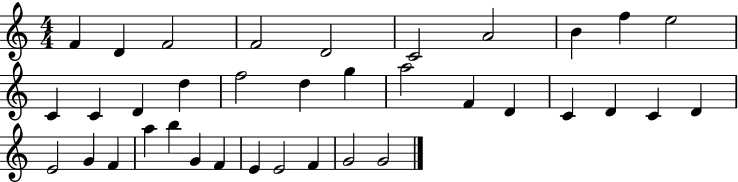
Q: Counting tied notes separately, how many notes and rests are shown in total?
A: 36